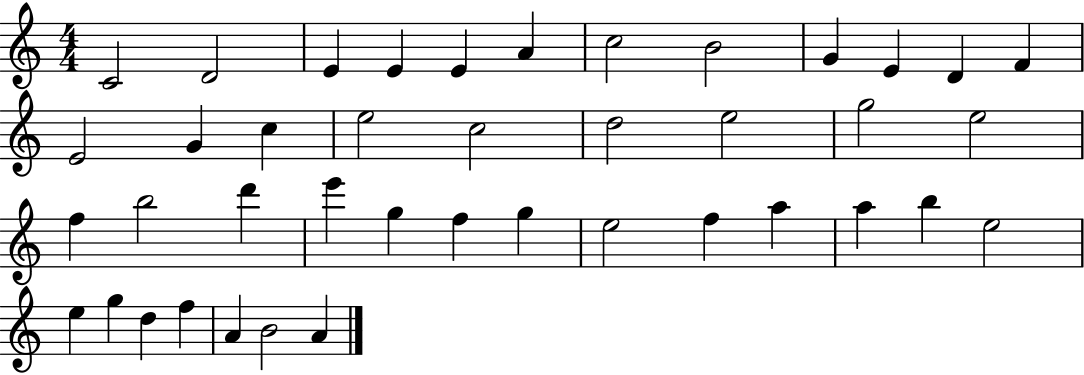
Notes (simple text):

C4/h D4/h E4/q E4/q E4/q A4/q C5/h B4/h G4/q E4/q D4/q F4/q E4/h G4/q C5/q E5/h C5/h D5/h E5/h G5/h E5/h F5/q B5/h D6/q E6/q G5/q F5/q G5/q E5/h F5/q A5/q A5/q B5/q E5/h E5/q G5/q D5/q F5/q A4/q B4/h A4/q